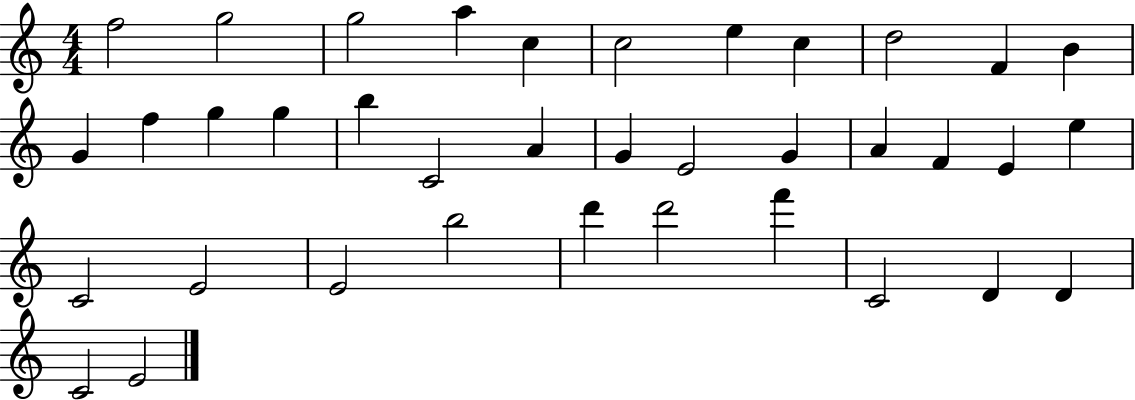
{
  \clef treble
  \numericTimeSignature
  \time 4/4
  \key c \major
  f''2 g''2 | g''2 a''4 c''4 | c''2 e''4 c''4 | d''2 f'4 b'4 | \break g'4 f''4 g''4 g''4 | b''4 c'2 a'4 | g'4 e'2 g'4 | a'4 f'4 e'4 e''4 | \break c'2 e'2 | e'2 b''2 | d'''4 d'''2 f'''4 | c'2 d'4 d'4 | \break c'2 e'2 | \bar "|."
}